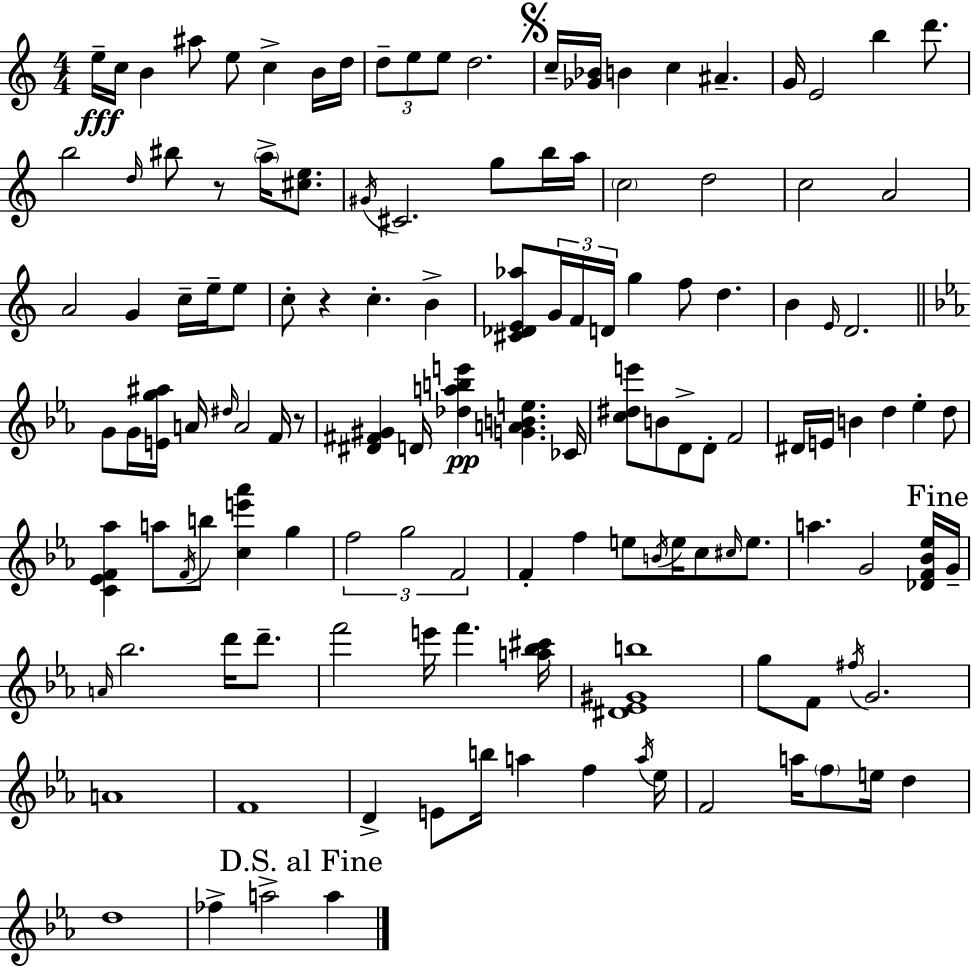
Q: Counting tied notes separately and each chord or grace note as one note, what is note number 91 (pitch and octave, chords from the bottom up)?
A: C5